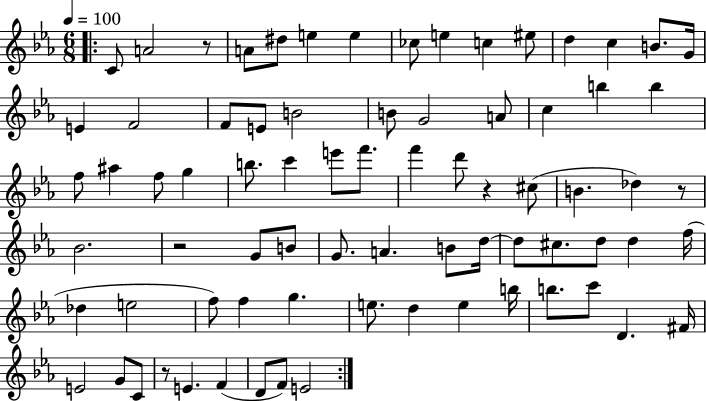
{
  \clef treble
  \numericTimeSignature
  \time 6/8
  \key ees \major
  \tempo 4 = 100
  \repeat volta 2 { \bar ".|:" c'8 a'2 r8 | a'8 dis''8 e''4 e''4 | ces''8 e''4 c''4 eis''8 | d''4 c''4 b'8. g'16 | \break e'4 f'2 | f'8 e'8 b'2 | b'8 g'2 a'8 | c''4 b''4 b''4 | \break f''8 ais''4 f''8 g''4 | b''8. c'''4 e'''8 f'''8. | f'''4 d'''8 r4 cis''8( | b'4. des''4) r8 | \break bes'2. | r2 g'8 b'8 | g'8. a'4. b'8 d''16~ | d''8 cis''8. d''8 d''4 f''16( | \break des''4 e''2 | f''8) f''4 g''4. | e''8. d''4 e''4 b''16 | b''8. c'''8 d'4. fis'16 | \break e'2 g'8 c'8 | r8 e'4. f'4( | d'8 f'8) e'2 | }
}